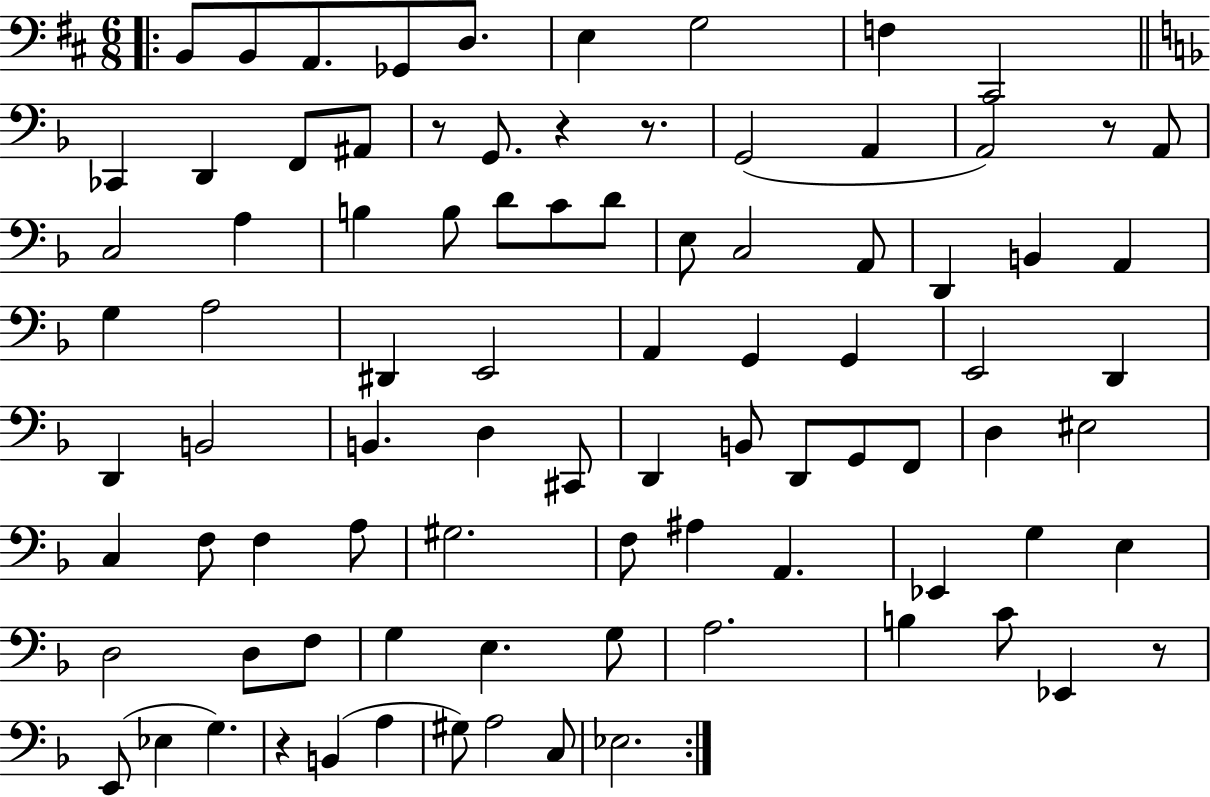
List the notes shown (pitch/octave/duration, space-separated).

B2/e B2/e A2/e. Gb2/e D3/e. E3/q G3/h F3/q C#2/h Cb2/q D2/q F2/e A#2/e R/e G2/e. R/q R/e. G2/h A2/q A2/h R/e A2/e C3/h A3/q B3/q B3/e D4/e C4/e D4/e E3/e C3/h A2/e D2/q B2/q A2/q G3/q A3/h D#2/q E2/h A2/q G2/q G2/q E2/h D2/q D2/q B2/h B2/q. D3/q C#2/e D2/q B2/e D2/e G2/e F2/e D3/q E#3/h C3/q F3/e F3/q A3/e G#3/h. F3/e A#3/q A2/q. Eb2/q G3/q E3/q D3/h D3/e F3/e G3/q E3/q. G3/e A3/h. B3/q C4/e Eb2/q R/e E2/e Eb3/q G3/q. R/q B2/q A3/q G#3/e A3/h C3/e Eb3/h.